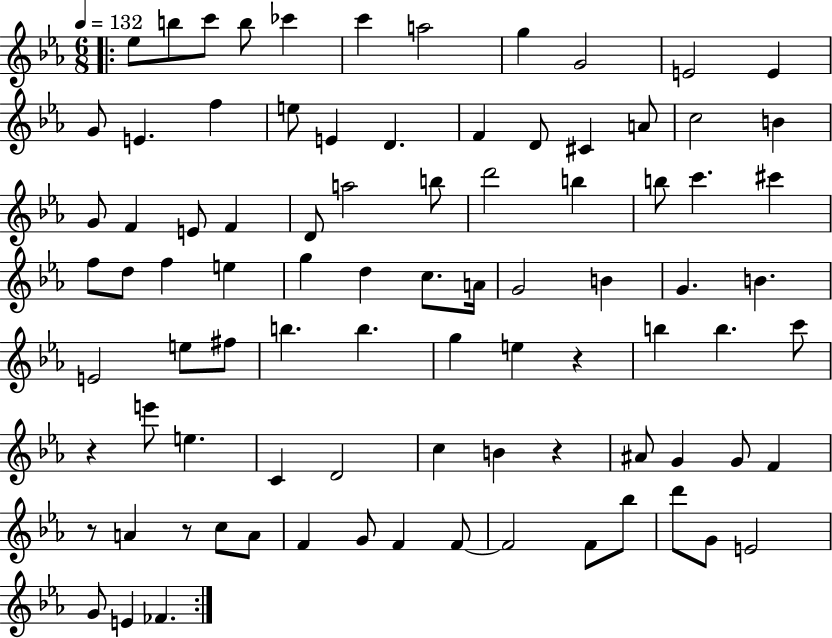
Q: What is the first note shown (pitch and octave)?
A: Eb5